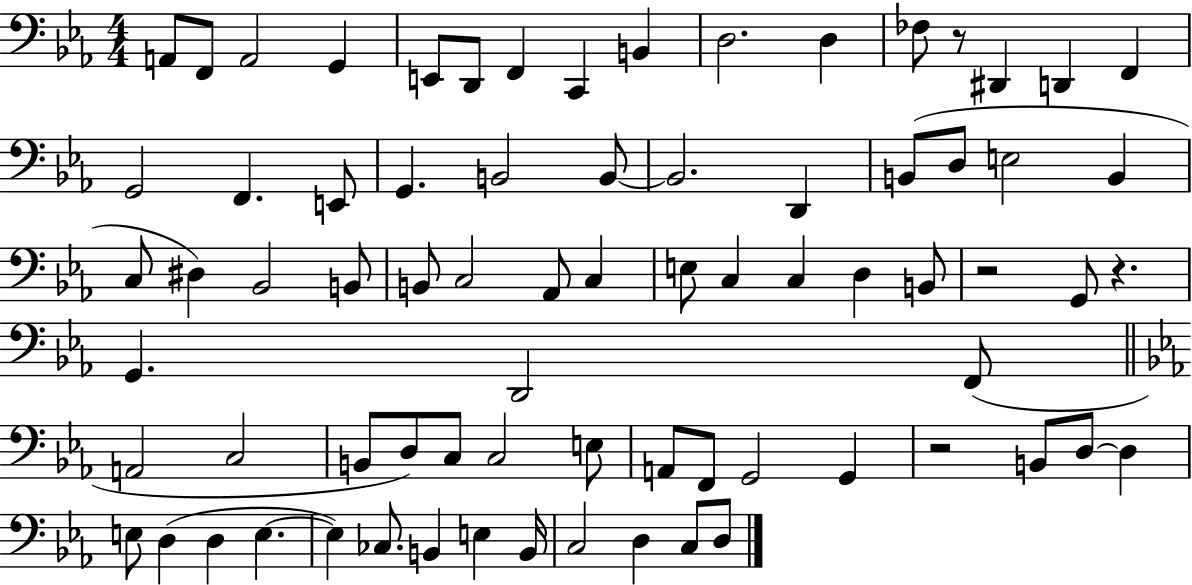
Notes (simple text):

A2/e F2/e A2/h G2/q E2/e D2/e F2/q C2/q B2/q D3/h. D3/q Fb3/e R/e D#2/q D2/q F2/q G2/h F2/q. E2/e G2/q. B2/h B2/e B2/h. D2/q B2/e D3/e E3/h B2/q C3/e D#3/q Bb2/h B2/e B2/e C3/h Ab2/e C3/q E3/e C3/q C3/q D3/q B2/e R/h G2/e R/q. G2/q. D2/h F2/e A2/h C3/h B2/e D3/e C3/e C3/h E3/e A2/e F2/e G2/h G2/q R/h B2/e D3/e D3/q E3/e D3/q D3/q E3/q. E3/q Cb3/e. B2/q E3/q B2/s C3/h D3/q C3/e D3/e